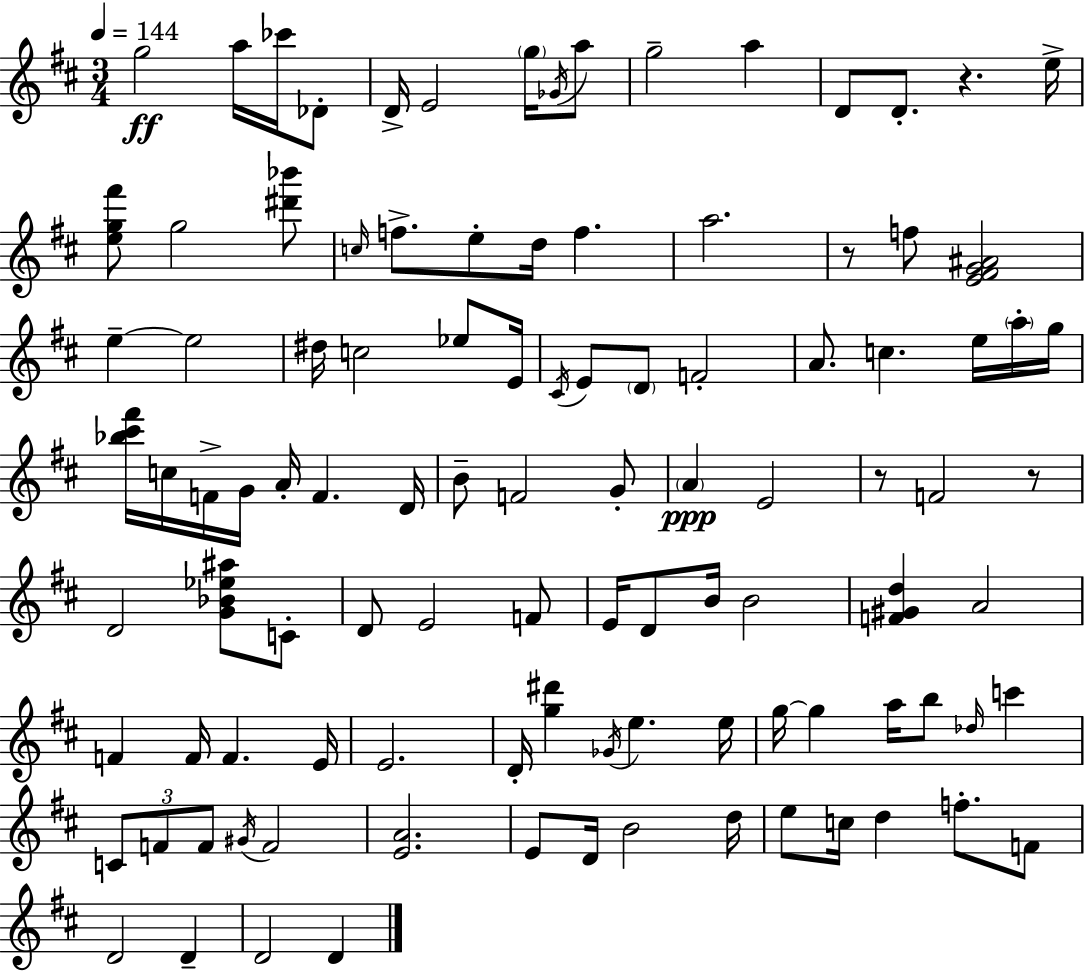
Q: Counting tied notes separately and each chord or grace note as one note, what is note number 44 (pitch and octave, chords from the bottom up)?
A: G4